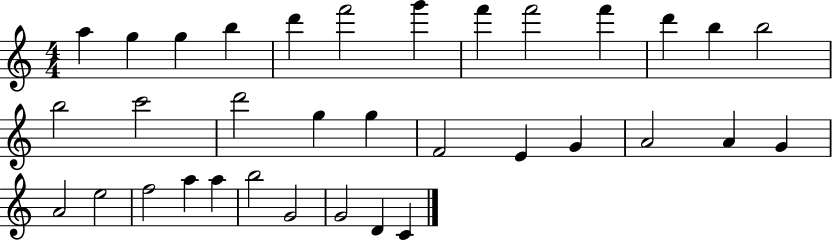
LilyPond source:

{
  \clef treble
  \numericTimeSignature
  \time 4/4
  \key c \major
  a''4 g''4 g''4 b''4 | d'''4 f'''2 g'''4 | f'''4 f'''2 f'''4 | d'''4 b''4 b''2 | \break b''2 c'''2 | d'''2 g''4 g''4 | f'2 e'4 g'4 | a'2 a'4 g'4 | \break a'2 e''2 | f''2 a''4 a''4 | b''2 g'2 | g'2 d'4 c'4 | \break \bar "|."
}